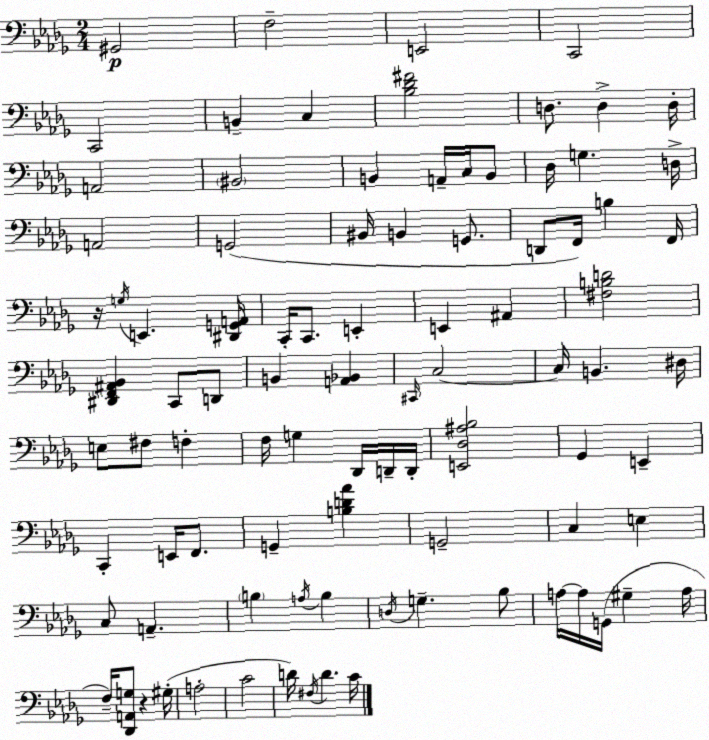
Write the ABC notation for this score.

X:1
T:
M:2/4
L:1/8
K:Bbm clef=bass
!p!^G,,4 | !tenuto!F,4 | =E,,4 | C,,4 |
C,,4 | !tenuto!=B,,2 C,2 | [B,D^F]4 | =D,3/2 !accent!=D,2 .=D,/2 |
=A,,4 | ^B,,4 | =B,,2 !tenuto!=A,,/2 C,/2 =B,, | D,/2 =G,3 !accent!=D,/2 |
=A,,4 | (=G,,4 | ^B,,/2 =B,,2 =G,,3/2 | =D,, F,,/2) =B,2 F,,/2 |
z/2 {/=G,/2} =E,,3 [^D,,=G,,=A,,]/2 | .C,,/2 C,,3/2 .=E,,2 | =E,,2 ^A,,2 | [^F,=B,=D]4 |
[^D,,F,,^A,,B,,]2 C,, =D,, | =B,,2 [=A,,_B,,]2 | {^C,,/2} =C,4- | C,/2 =B,,3 ^D,/2 |
=E, ^F, .=F,2 | F,/2 =G,2 D,,/2 !tenuto!=D,,/2 .=D,,/2 | [=E,,D,^A,B,]4 | G,,2 !tenuto!=E,,2 |
.C,,2 =E,,/2 F,,3/2 | !tenuto!=G,,2 [=B,=DA]2 | !tenuto!=G,,4 | C,2 =E,2 |
C, !tenuto!=A,,3 | =B,2 {/=A,/2} =B,2 | {/=D,/2} !tenuto!=G,3 B, | =A,/2- =A,/2 (=G,,/2 !tenuto!^G,2 =A,/2 |
!tenuto!F,/2) [D,,=A,,=G,] z2 (.^G,/2 | .=A,4 | C4 | =D/2) {/^F,/2} =D3 C/2 |]